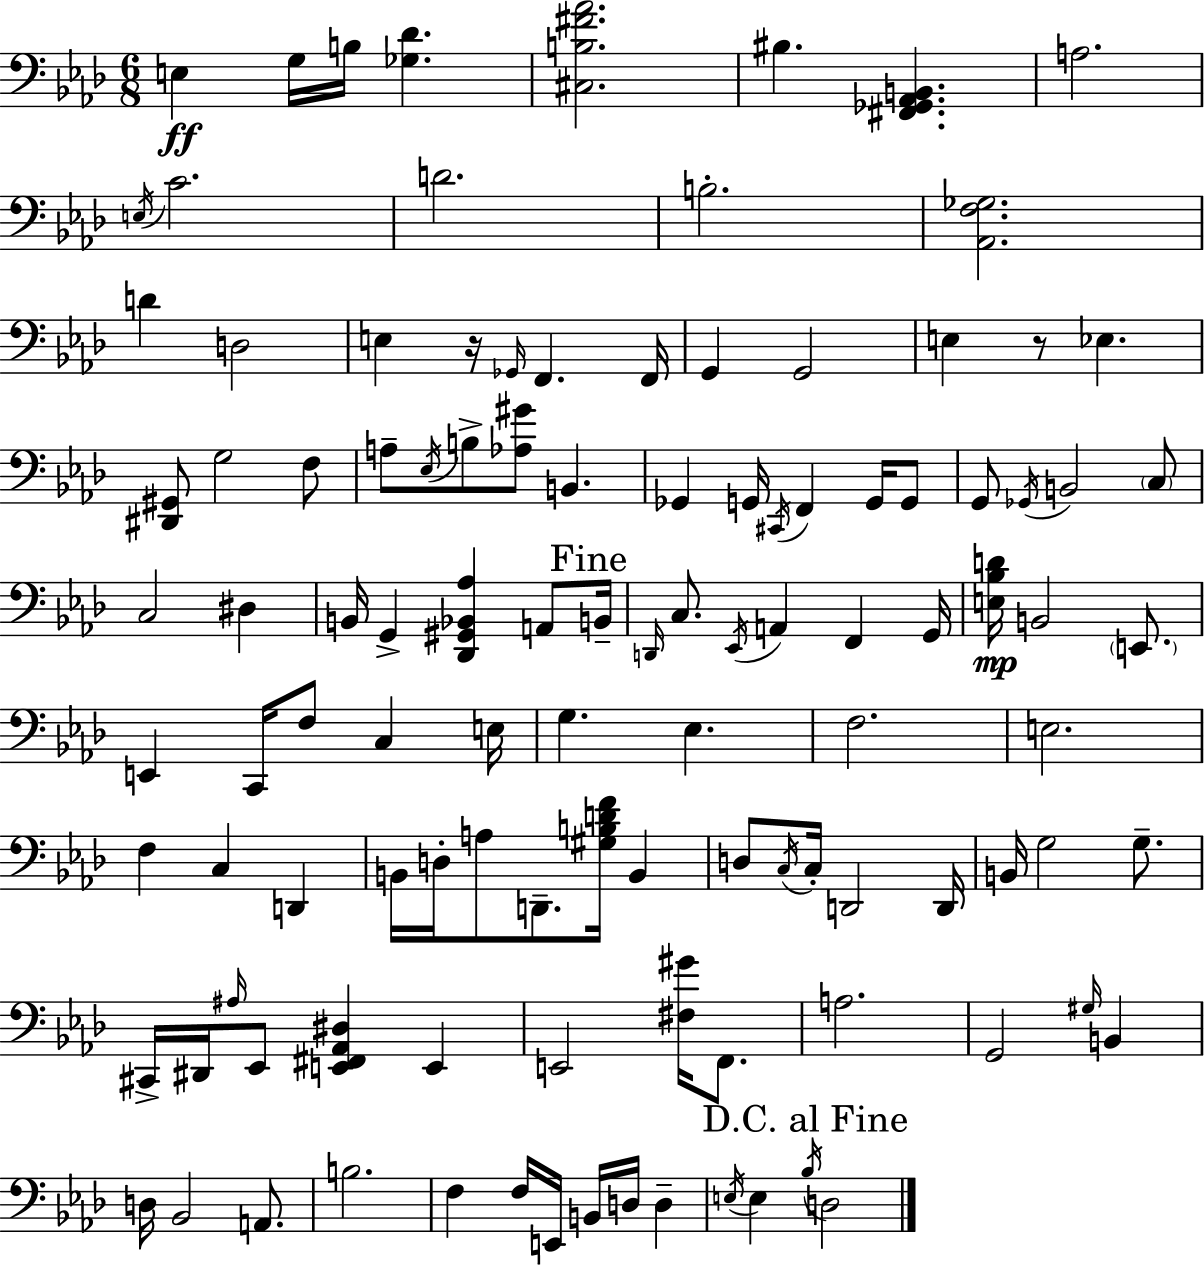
X:1
T:
M:6/8
L:1/8
K:Fm clef=bass
!ff!=E,2 G,/2 =B,/2 [_G,D]3 | [^C,=B,^FA]6 | ^B,3 [^F,,_G,,A,,=B,,]3 | =A,6 |
{/=E,/2} C6 | =D6 | .=B,6 | [A,,F,_G,]6 |
=D2 =D,4 | =E,2 z/2 {_G,,/2} F,,3 F,,/2 | G,,2 G,,4 | =E,2 z _E,3 |
[^D,,^G,,] =G,4 F, | !tenuto!=A, {/E,/2} !accent!=B, [_A,^G] =B,,3 | _G,,2 =G,,/2 {/^C,,/2} F,,2 =G,,/2 =G,, | G,, {/_G,,/2} =B,,4 C, |
C,4 ^D,2 | =B,,/2 !accent!G,,2 [D,,^G,,_B,,A,]2 =A,, !tenuto!=B,,/2 "^Fine"| {=D,,/2} C,3/2 {/E,,/2} =A,,2 F,,2 G,,/2 | !mp![=E,B,=D]/2 =B,,4 =E,,3/2 |
=E,,2 C,,/2 F, C,2 =E,/2 | G,3 E,3 | F,6 | =E,6 |
F,2 C,2 =D,,2 | =B,,/2 .=D,/2 =A, !tenuto!=D,,3/2 [^G,=B,=DF]/2 =B,,2 | =D, {/C,/2} .C,/2 =D,,4 =D,,/2 | =B,,/2 G,4 !tenuto!G,3/2 |
!accent!^C,,/2 ^D,,/2 {^A,/2} E,, [=E,,^F,,_A,,^D,]2 =E,,2 | =E,,4 [^F,^G]/2 =F,,3/2 | =A,6 | G,,4 {^G,/2} =B,,2 |
=D,/2 B,,4 =A,,3/2 | =B,6 | F,2 F,/2 =E,,/2 =B,,/2 =D,/2 !tenuto!=D,2 | {/=E,/2} =E,2 {/B,/2} =D,4 "^D.C. al Fine"|]